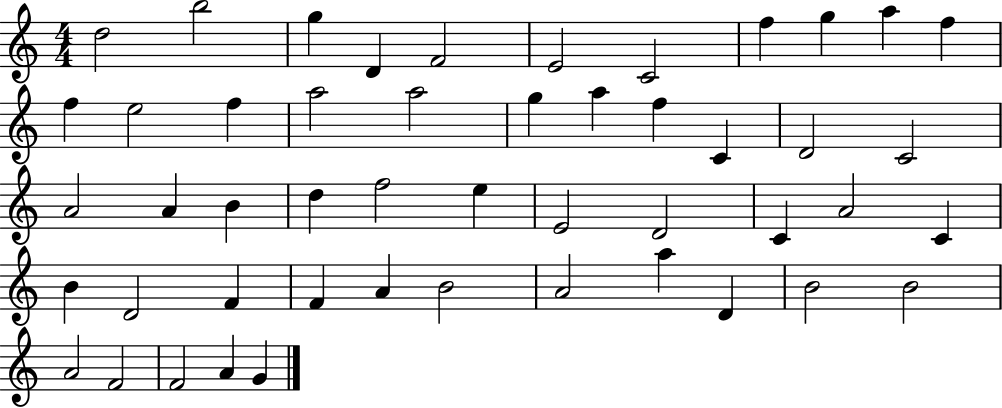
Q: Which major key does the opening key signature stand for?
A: C major